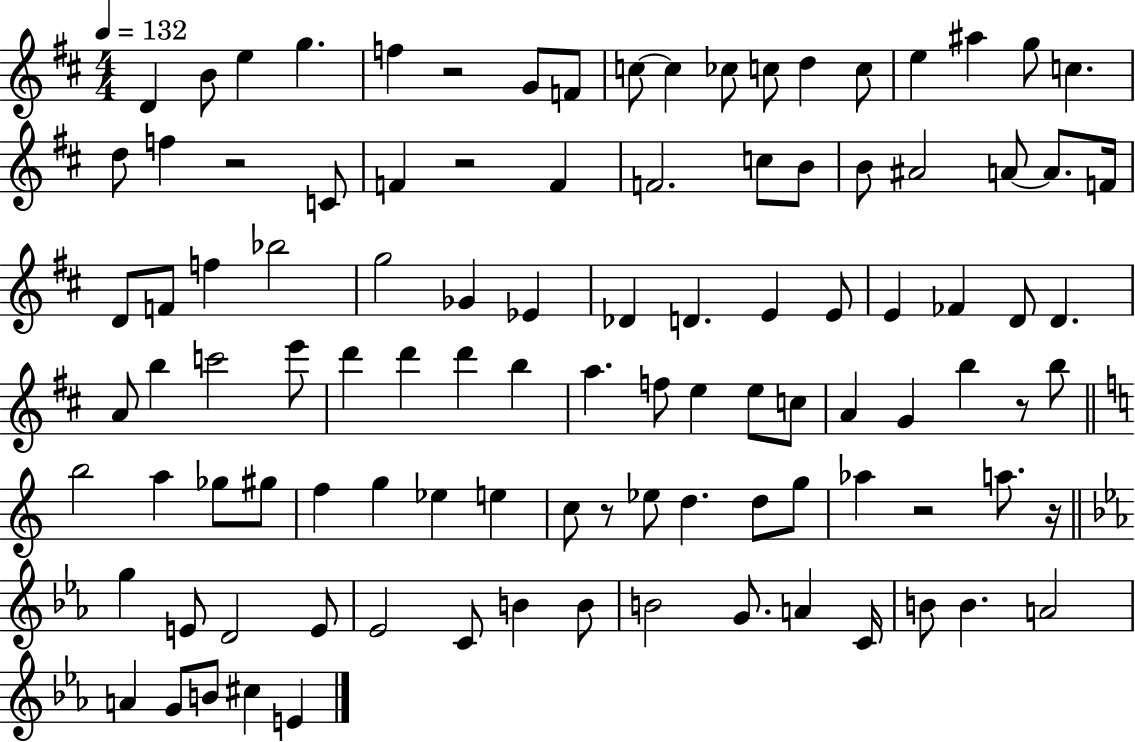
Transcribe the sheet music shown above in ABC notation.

X:1
T:
M:4/4
L:1/8
Q:1/4=132
K:D
D2 B e2 g3 | =f2 z4 G =F | =c- =c2 _c =c d2 =c | e2 ^a2 g =c3 |
d =f2 z4 =C | =F2 z4 =F2 | =F6 =c B | B ^A4 =A- =A3/2 =F/2 |
D =F =f2 _b4 | g4 _G2 _E2 | _D2 =D3 E2 E | E2 _F2 D D3 |
A b2 =c'4 e' | d'2 d'2 d'2 b2 | a3 =f e2 e =c | A2 G2 b2 z b ||
K:Am
b4 a2 _g ^g | f2 g2 _e2 =e2 | c z _e d3 d g | _a2 z4 =a3/2 z/2 ||
K:Eb
g2 =E D4 =E | E4 C =B2 =B | =B4 G3/2 =A2 C/2 | =B =B3 =A4 |
=A2 G =B ^c2 =E2 |]